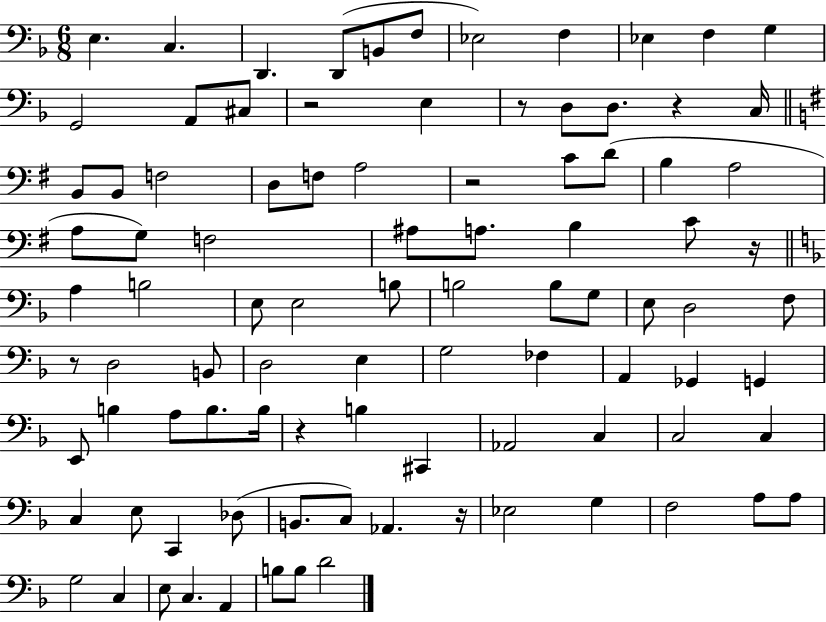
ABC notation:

X:1
T:
M:6/8
L:1/8
K:F clef=bass
E,3 C,3 | D,,3 (D,, =B,, F, | _E,4) F,2 | _E,2 F,2 G,2 |
G,,4 A,, ^C, | z4 E,2 | z D, D,3/2 z2 C,/2 ||
K:G clef=bass
B,, B,, =F,4 | D, =F, A,4 | z4 C (D | B,2 A,4 |
A, G,) =F,4 | ^A, =A,3/2 B,2 C z/2 ||
K:F clef=bass
A,2 =B,4 | E, E,4 =B, | =B,4 =B, G, | E, D,4 F, |
z D,4 =B,, | D,4 E,2 | G,4 _F,2 | A,,2 _G,,2 =G,,2 |
E,, =B,2 A, =B,3/2 =B,/2 | z2 =B,2 ^C,,2 | _A,,4 C,2 | C,4 C,2 |
C,2 E, C,,2 (_D, | =B,,3/2 C,) _A,,3 z/2 | _E,4 G,2 | F,4 A, A, |
G,4 C,2 | E, C,3 A,,2 | =B, =B, D4 |]